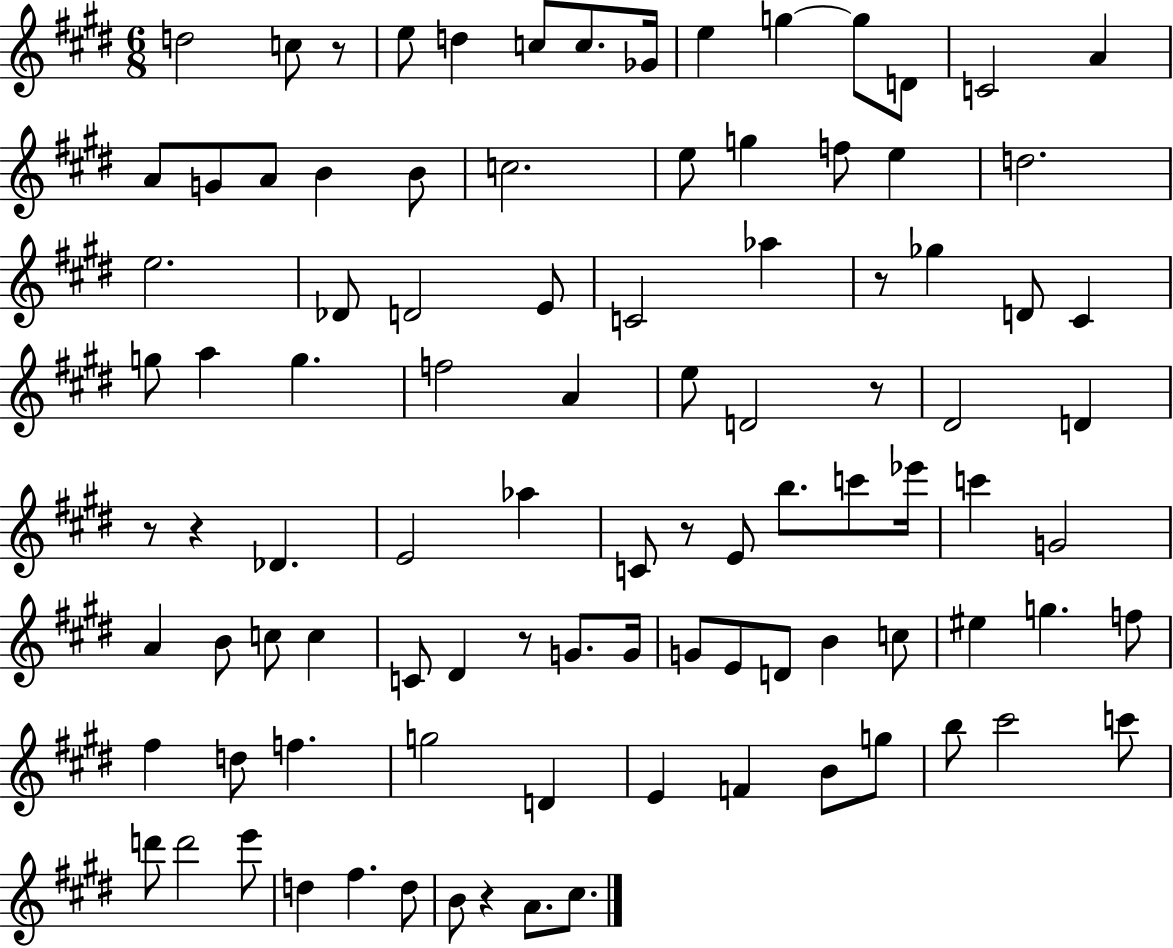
X:1
T:
M:6/8
L:1/8
K:E
=d4 =c z | e =d2 =c =c3/2 _G/2 | e2 =g2- =g =D | =C4 A2 |
A =G A B2 B | =c6 | e =g2 =f e2 | =d6 |
e6 | _D =D4 E | =C4 _a2 | z _g2 =D C2 |
=g a2 =g3 | =f4 A2 | e =D4 z | D4 =D2 |
z z2 _D3 | E4 _a2 | =C z E b3/2 =c' _e'/2 | =c'2 =G4 |
A2 B =c =c2 | =C D2 z =G3/2 =G/2 | =G E =D B2 =c | ^e2 =g3 =f |
f2 =d =f3 | =g4 =D2 | E2 =F2 B =g | b c'4 =c' |
=d' =d'4 e' | =d2 f3 =d | B z2 A3/2 c3/2 |]